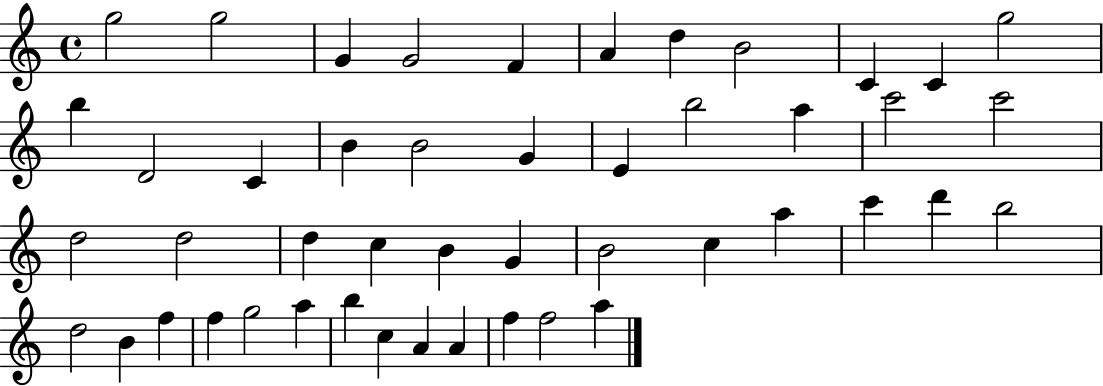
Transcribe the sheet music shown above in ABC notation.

X:1
T:
M:C
L:1/8
K:C
g4 g4 | G2 G4 F2 | A2 d2 B4 | C2 C2 g4 |
b2 D4 C2 | B2 B4 G2 | E2 b4 a2 | c'4 c'4 |
d4 d4 | d2 c2 B2 G2 | B4 c2 a2 | c'2 d'2 b4 |
d4 B2 f2 | f2 g4 a2 | b2 c2 A2 A2 | f2 f4 a2 |]